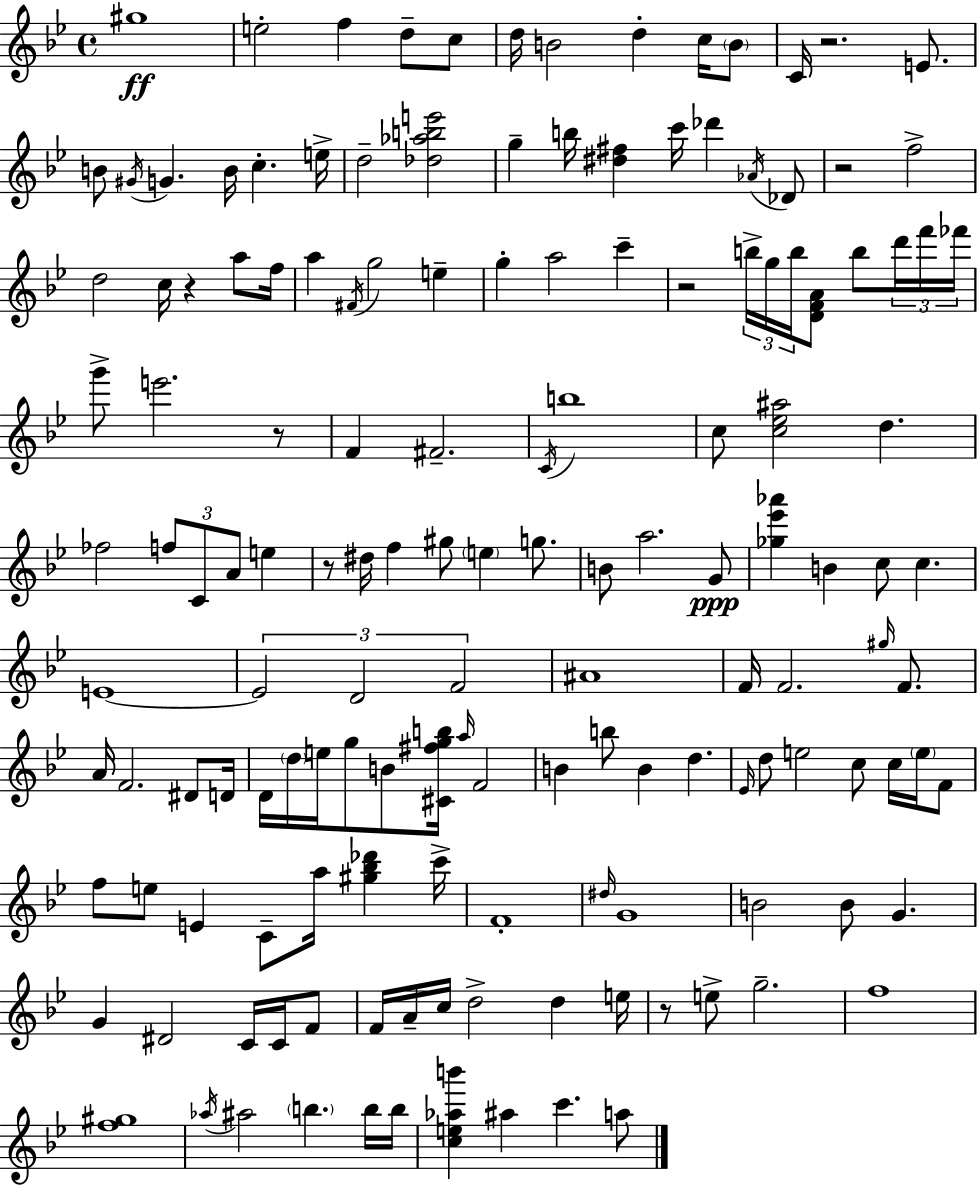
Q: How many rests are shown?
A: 7